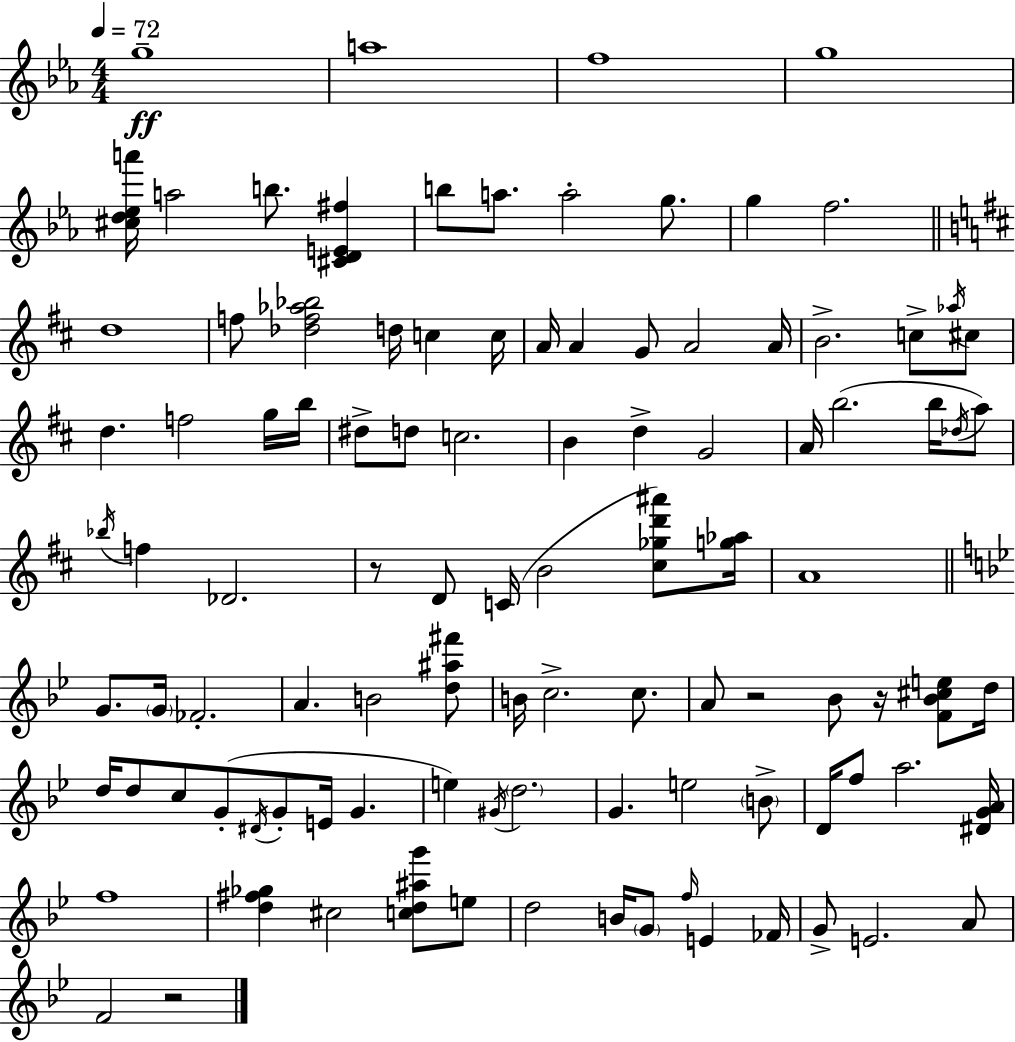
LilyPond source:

{
  \clef treble
  \numericTimeSignature
  \time 4/4
  \key ees \major
  \tempo 4 = 72
  g''1--\ff | a''1 | f''1 | g''1 | \break <cis'' d'' ees'' a'''>16 a''2 b''8. <cis' d' e' fis''>4 | b''8 a''8. a''2-. g''8. | g''4 f''2. | \bar "||" \break \key d \major d''1 | f''8 <des'' f'' aes'' bes''>2 d''16 c''4 c''16 | a'16 a'4 g'8 a'2 a'16 | b'2.-> c''8-> \acciaccatura { aes''16 } cis''8 | \break d''4. f''2 g''16 b''16 | dis''8-> d''8 c''2. | b'4 d''4-> g'2 | a'16 b''2.( b''16 \acciaccatura { des''16 }) a''8 | \break \acciaccatura { bes''16 } f''4 des'2. | r8 d'8 c'16( b'2 <cis'' ges'' d''' ais'''>8) <g'' aes''>16 | a'1 | \bar "||" \break \key g \minor g'8. \parenthesize g'16 fes'2.-. | a'4. b'2 <d'' ais'' fis'''>8 | b'16 c''2.-> c''8. | a'8 r2 bes'8 r16 <f' bes' cis'' e''>8 d''16 | \break d''16 d''8 c''8 g'8-.( \acciaccatura { dis'16 } g'8-. e'16 g'4. | e''4) \acciaccatura { gis'16 } \parenthesize d''2. | g'4. e''2 \parenthesize b'8-> | d'16 f''8 a''2. <dis' g' a'>16 | \break f''1 | <d'' fis'' ges''>4 cis''2 <c'' d'' ais'' g'''>8 e''8 | d''2 b'16 \parenthesize g'8 \grace { f''16 } e'4 fes'16 | g'8-> e'2. a'8 | \break f'2 r2 | \bar "|."
}